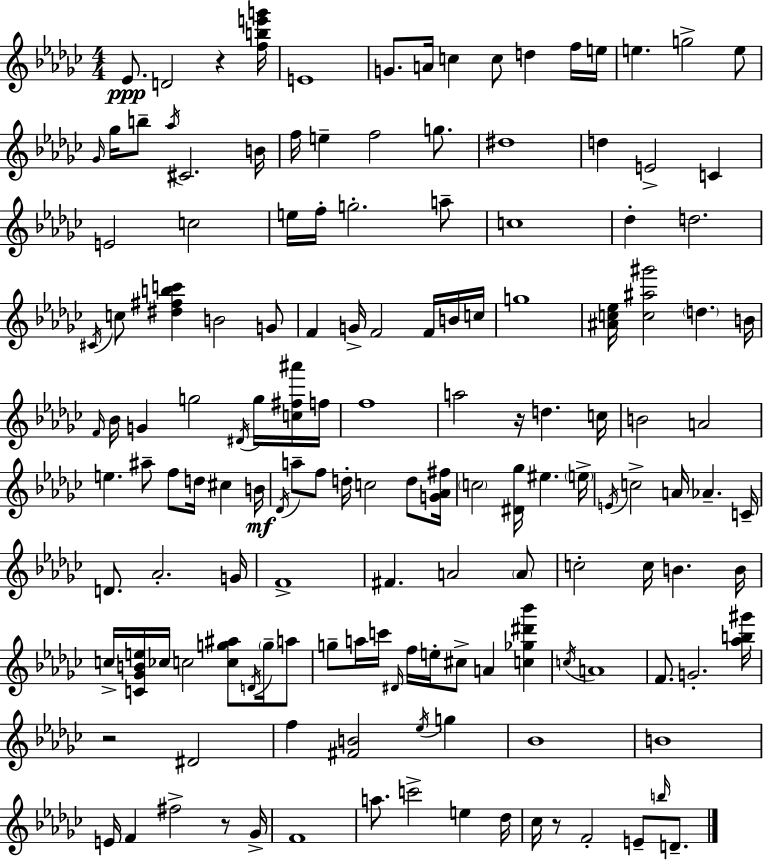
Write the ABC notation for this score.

X:1
T:
M:4/4
L:1/8
K:Ebm
!ppp!E3/2 =D4 z2 [f=b=e'=g']/2 | =E8 | =G3/2 =A/2 =c2 =c =d2 f/2 =e/2 | =e3 !accent!=g4 =e |
{G/2} g/2 !tenuto!=b {/a/2} ^C6 =B/2 | f/2 !tenuto!=e2 f4 =g3/2 | ^d8 | =d2 !accent!=E4 =C2 |
=E4 =c4 | =e/2 .f/2 .=g6 !tenuto!=a | =c8 | .d2 =d6 |
{/^C/2} =c [^d^f=b=c']2 =B4 =G | F2 !accent!=G/2 F4 F/2 =B/2 =c/2 | =g8 | [^A=ce]/2 [=c^a^g']4 =d3 =B/2 |
{F/2} B/2 =G2 =g4 {/^D/2} =g/2 [=c^f^a']/2 =f/2 | f8 | =a4 z/2 =d3 =c/2 | =B4 =A4 |
=e3 !tenuto!^a f =d/2 ^c2 !mf!=B/2 | {/D/2} !tenuto!=a f .=d/2 =c4 =d [=G_A^f]/2 | =c4 [^Dg]/2 ^e3 !accent!=e/2 | {/=E/2} !accent!=c4 =A/2 !tenuto!_A3 !tenuto!=C/2 |
=D3/2 .A6 =G/2 | !accent!F8 | ^F3 =A4 =A | .=c4 =c/2 =B3 =B/2 |
!accent!=c/2 [=CG=B=e]/2 _c/2 =c4 [=c=g^a] {/=D/2} !tenuto!=g/2 =a | !tenuto!=g =a/2 =c'/2 {^D/2} f/2 .=e/2 !accent!^c =A2 [=c_g^d'b']2 | {/=c/2} =A8 | F3/2 .=G6 [a=b^g']/2 |
z4 ^D4 | f2 [^F=B]4 {/e/2} =g2 | B8 | =B8 |
=E/2 F2 !accent!^f4 z !accent!G/2 | F8 | =a3/2 !accent!=c'4 =e2 d/2 | c/2 z .F4 !tenuto!=E {=b/2} !tenuto!=D3/2 |]